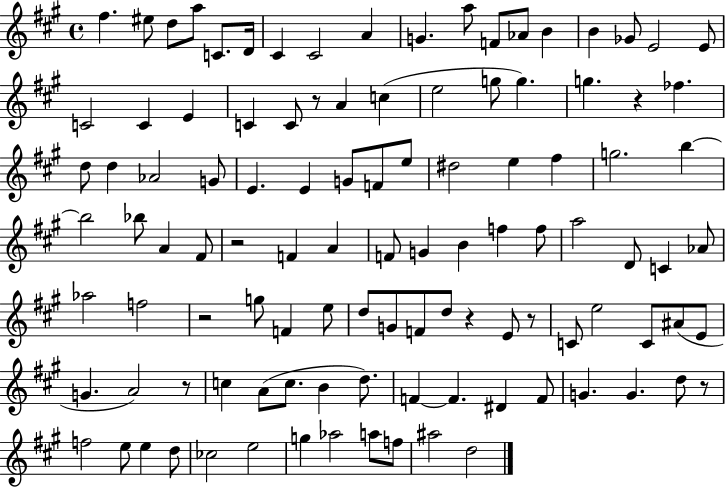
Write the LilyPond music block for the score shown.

{
  \clef treble
  \time 4/4
  \defaultTimeSignature
  \key a \major
  fis''4. eis''8 d''8 a''8 c'8. d'16 | cis'4 cis'2 a'4 | g'4. a''8 f'8 aes'8 b'4 | b'4 ges'8 e'2 e'8 | \break c'2 c'4 e'4 | c'4 c'8 r8 a'4 c''4( | e''2 g''8 g''4.) | g''4. r4 fes''4. | \break d''8 d''4 aes'2 g'8 | e'4. e'4 g'8 f'8 e''8 | dis''2 e''4 fis''4 | g''2. b''4~ | \break b''2 bes''8 a'4 fis'8 | r2 f'4 a'4 | f'8 g'4 b'4 f''4 f''8 | a''2 d'8 c'4 aes'8 | \break aes''2 f''2 | r2 g''8 f'4 e''8 | d''8 g'8 f'8 d''8 r4 e'8 r8 | c'8 e''2 c'8 ais'8( e'8 | \break g'4. a'2) r8 | c''4 a'8( c''8. b'4 d''8.) | f'4~ f'4. dis'4 f'8 | g'4. g'4. d''8 r8 | \break f''2 e''8 e''4 d''8 | ces''2 e''2 | g''4 aes''2 a''8 f''8 | ais''2 d''2 | \break \bar "|."
}